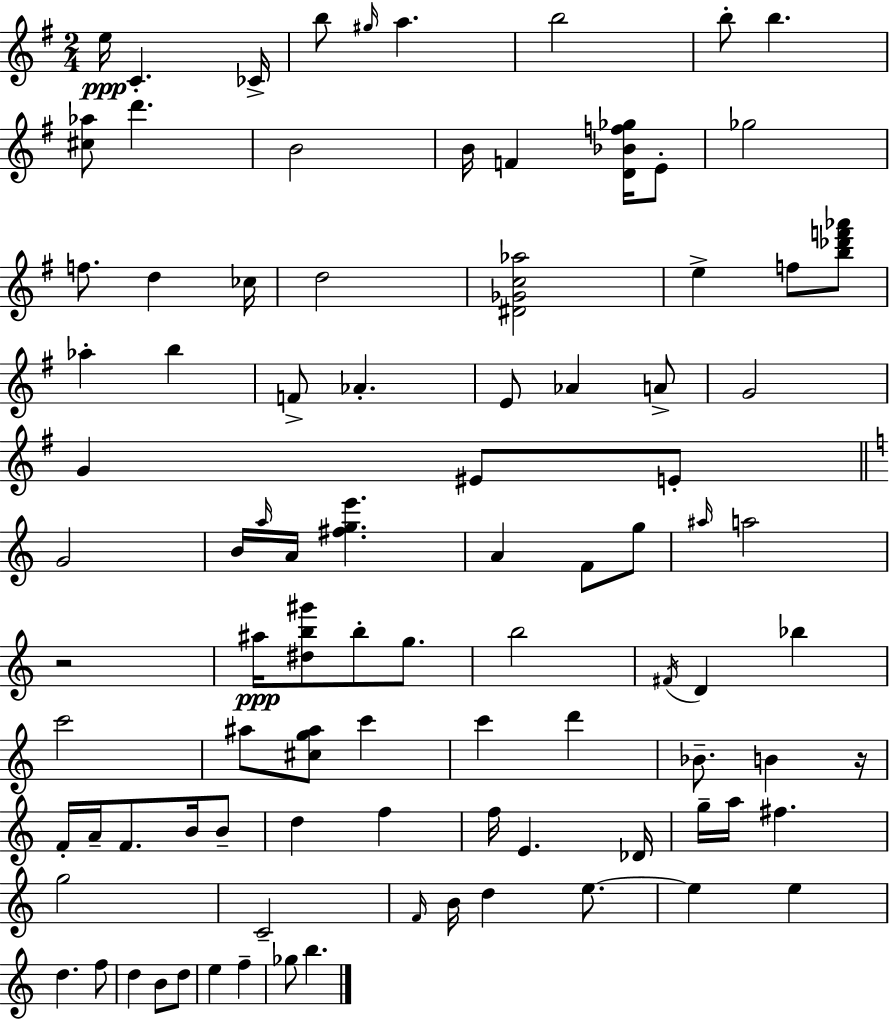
X:1
T:
M:2/4
L:1/8
K:G
!ppp!e/2 .C3 !accent!_C/2 | b {^g/2} a3 | b4 | .b b3 |
[^c_a] d'3 | B4 | B/2 =F2 [D_B=f_g]/2 .E | _g4 |
=f3/2 d2 _c/2 | d4 | [^D_Gc_a]4 | !accent!e2 =f [b_d'=f'_a'] |
._a2 b2 | !accent!=F ._A3 | E _A2 !accent!=A | G4 |
G2 ^E .=E ||
K:C
G4 | B/2 {a/2} A/2 [^fge']3 | A2 F g | {^a/2} =a4 |
z4 | !ppp!^a/2 [^db^g'] .b =g3/2 | b4 | {/^F/2} D2 _b2 |
c'4 | ^a [^cg^a] =c'2 | c'2 d'2 | !tenuto!_B3/2 =B2 z/2 |
.F/2 !tenuto!A/2 F3/2 B/2 !tenuto!B | d2 f2 | f/2 E3 _D/2 | !tenuto!g/2 a/2 ^f3 |
g4 | !tenuto!C4 | {F/2} B/2 d2 e3/2- | e2 e2 |
d3 f | d2 B d | e2 !tenuto!f2 | _g b3 |]